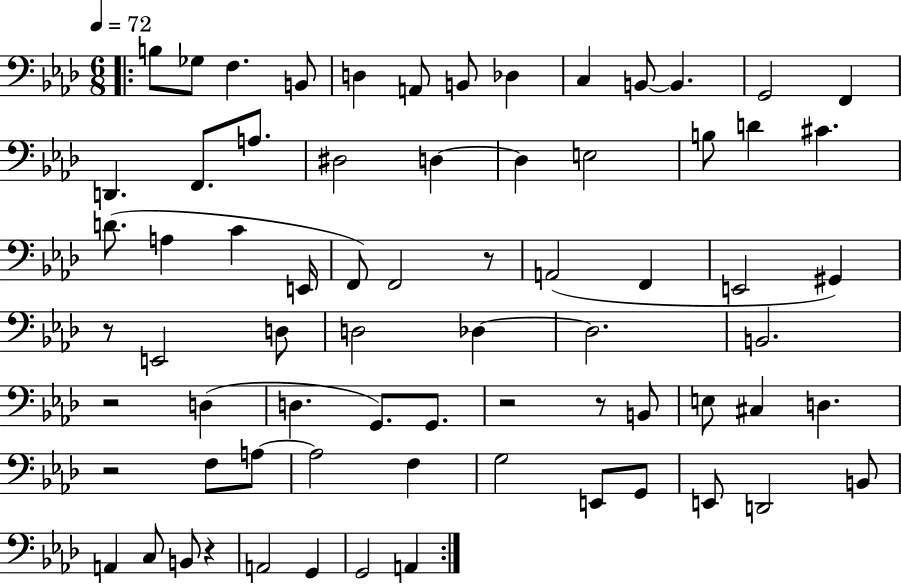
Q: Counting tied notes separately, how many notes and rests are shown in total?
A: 71